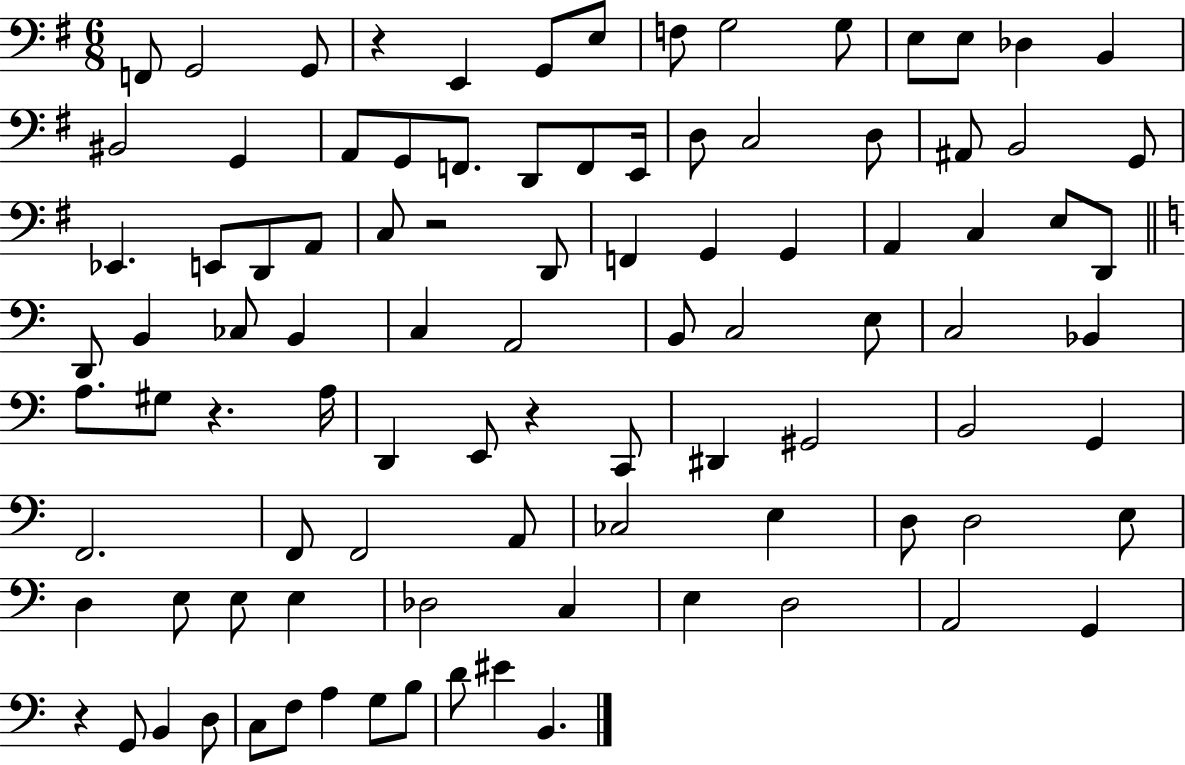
{
  \clef bass
  \numericTimeSignature
  \time 6/8
  \key g \major
  f,8 g,2 g,8 | r4 e,4 g,8 e8 | f8 g2 g8 | e8 e8 des4 b,4 | \break bis,2 g,4 | a,8 g,8 f,8. d,8 f,8 e,16 | d8 c2 d8 | ais,8 b,2 g,8 | \break ees,4. e,8 d,8 a,8 | c8 r2 d,8 | f,4 g,4 g,4 | a,4 c4 e8 d,8 | \break \bar "||" \break \key c \major d,8 b,4 ces8 b,4 | c4 a,2 | b,8 c2 e8 | c2 bes,4 | \break a8. gis8 r4. a16 | d,4 e,8 r4 c,8 | dis,4 gis,2 | b,2 g,4 | \break f,2. | f,8 f,2 a,8 | ces2 e4 | d8 d2 e8 | \break d4 e8 e8 e4 | des2 c4 | e4 d2 | a,2 g,4 | \break r4 g,8 b,4 d8 | c8 f8 a4 g8 b8 | d'8 eis'4 b,4. | \bar "|."
}